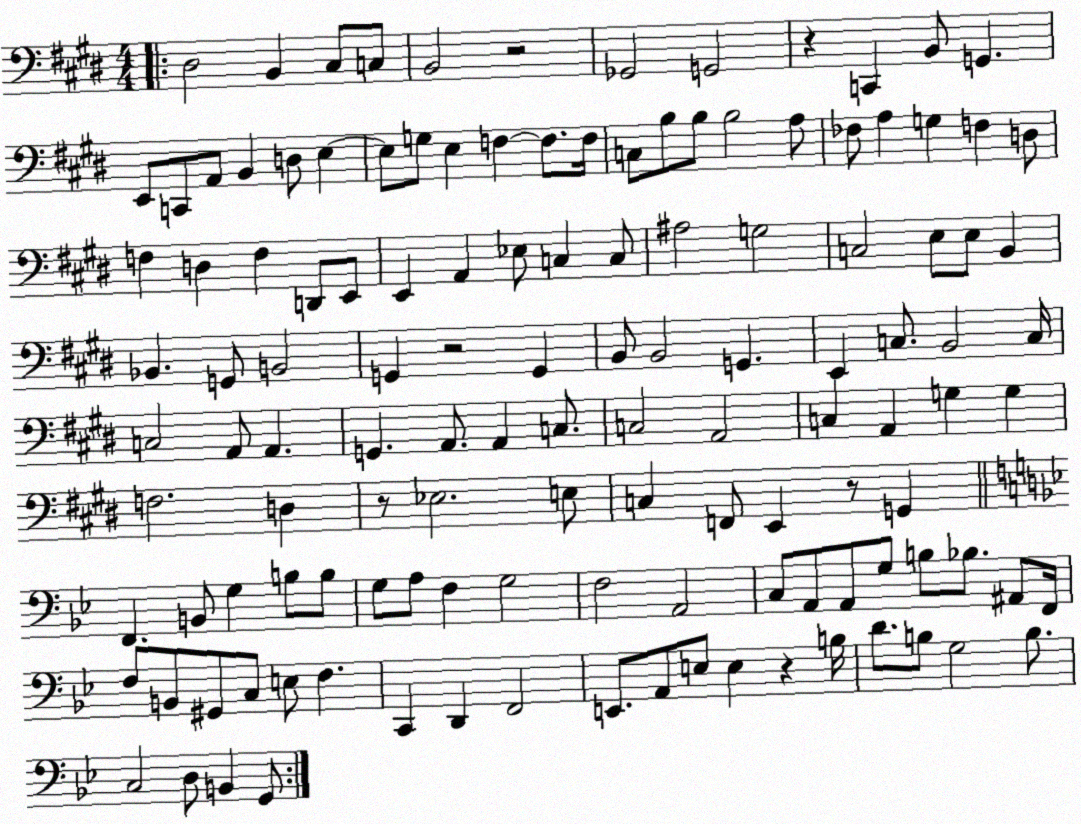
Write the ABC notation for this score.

X:1
T:
M:4/4
L:1/8
K:E clef=bass
|: D,4 B,,2 C, =C, | B,,4 z4 | _G,,4 =G,,4 | z2 =C,,2 B,, =G,,3 |
E,, =C,, A,, B,,2 =D, E,2- | E, =G, E,2 =F,2- =F,3/2 =F,/2 | =C, B, B, B,4 A, | _F, A,2 =G,2 =F,2 =D, |
=F,2 =D,2 =F,2 =D,, E,, | E,,2 A,,2 _E, =C,2 =C, | ^A,4 =G,4 | =C,4 E, E, B,,2 |
_B,,3 =G,, =B,,4 | =G,,2 z4 =G,,2 | B,, B,,4 =G,,3 | E,,2 =C,3/2 B,,4 =C,/2 |
=C,4 A,, A,,3 | =G,,3 A,,3/2 A,,2 =C,3/2 | =C,4 A,,4 | =C,2 A,,2 =G,2 =G,2 |
=F,6 =D,2 | z _E,6 =E, | =C,2 =F,, E,,2 z =G,,2 ||
K:Bb clef=bass
F,,3 =B,, G,2 =B, =B, | G, A, F,2 G,4 | F,4 A,,4 | C, A,, A,, G, =B, _B,3/2 ^A,, F,,/2 |
F, =B,, ^G,, C, =E, F,3 | C,,2 D,,2 F,,4 | =E,,3/2 A,, =E, =E,2 z2 =B,/2 | D3/2 =B, G,4 =B,3/2 |
C,4 D, =B,,2 G,, :|